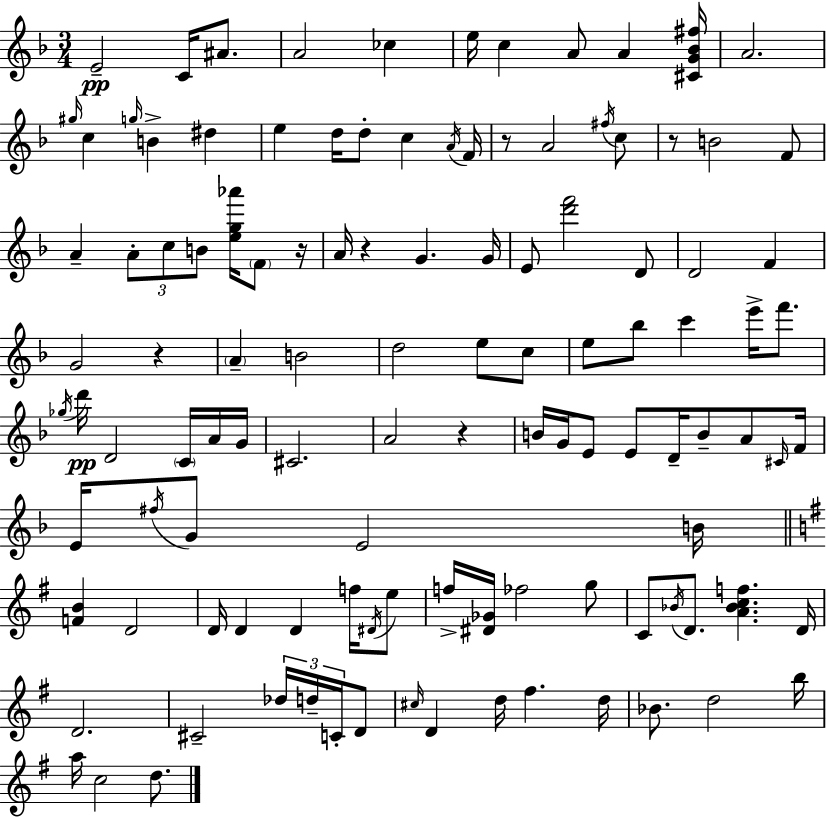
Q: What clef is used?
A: treble